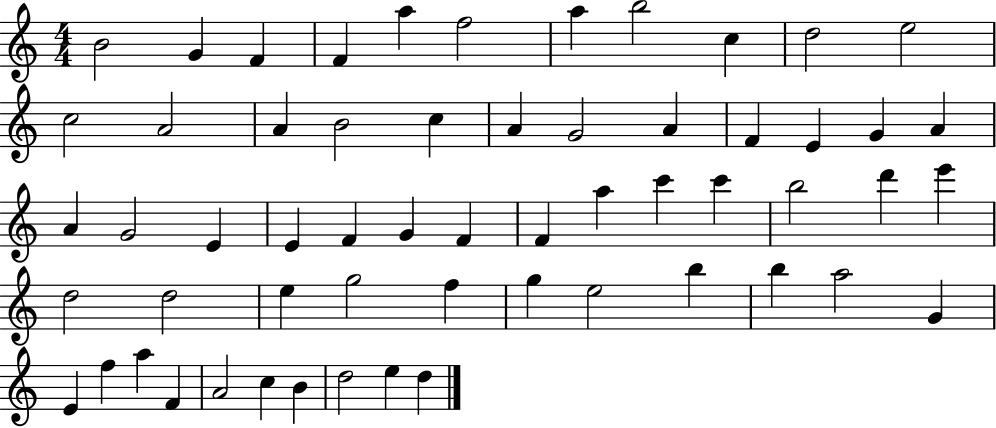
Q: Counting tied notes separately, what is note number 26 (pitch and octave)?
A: E4